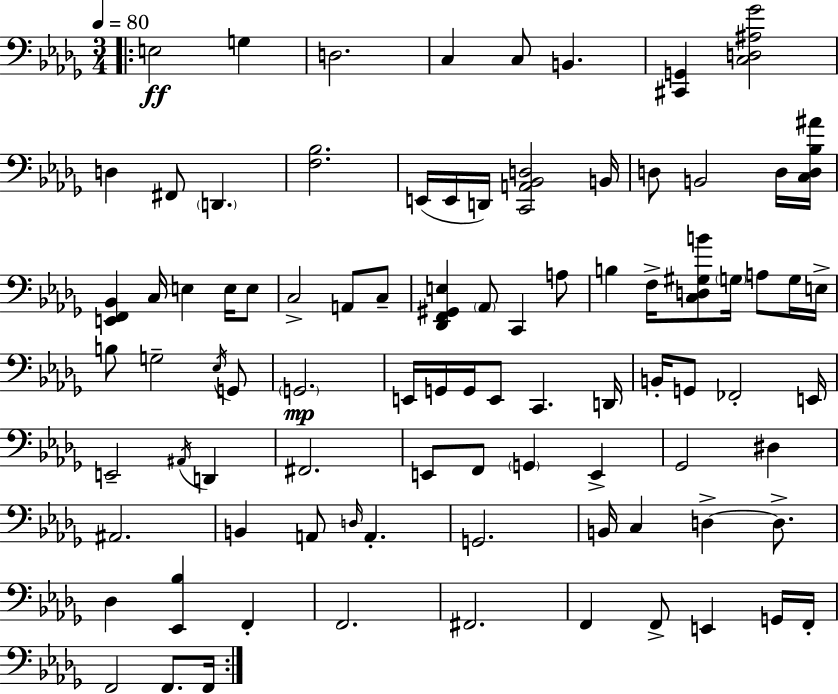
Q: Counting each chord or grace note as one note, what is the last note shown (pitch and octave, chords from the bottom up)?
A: F2